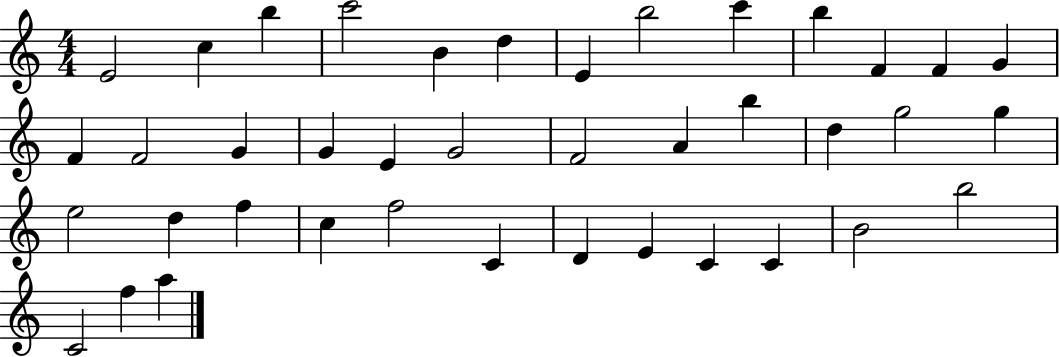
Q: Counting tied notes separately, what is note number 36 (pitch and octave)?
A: B4